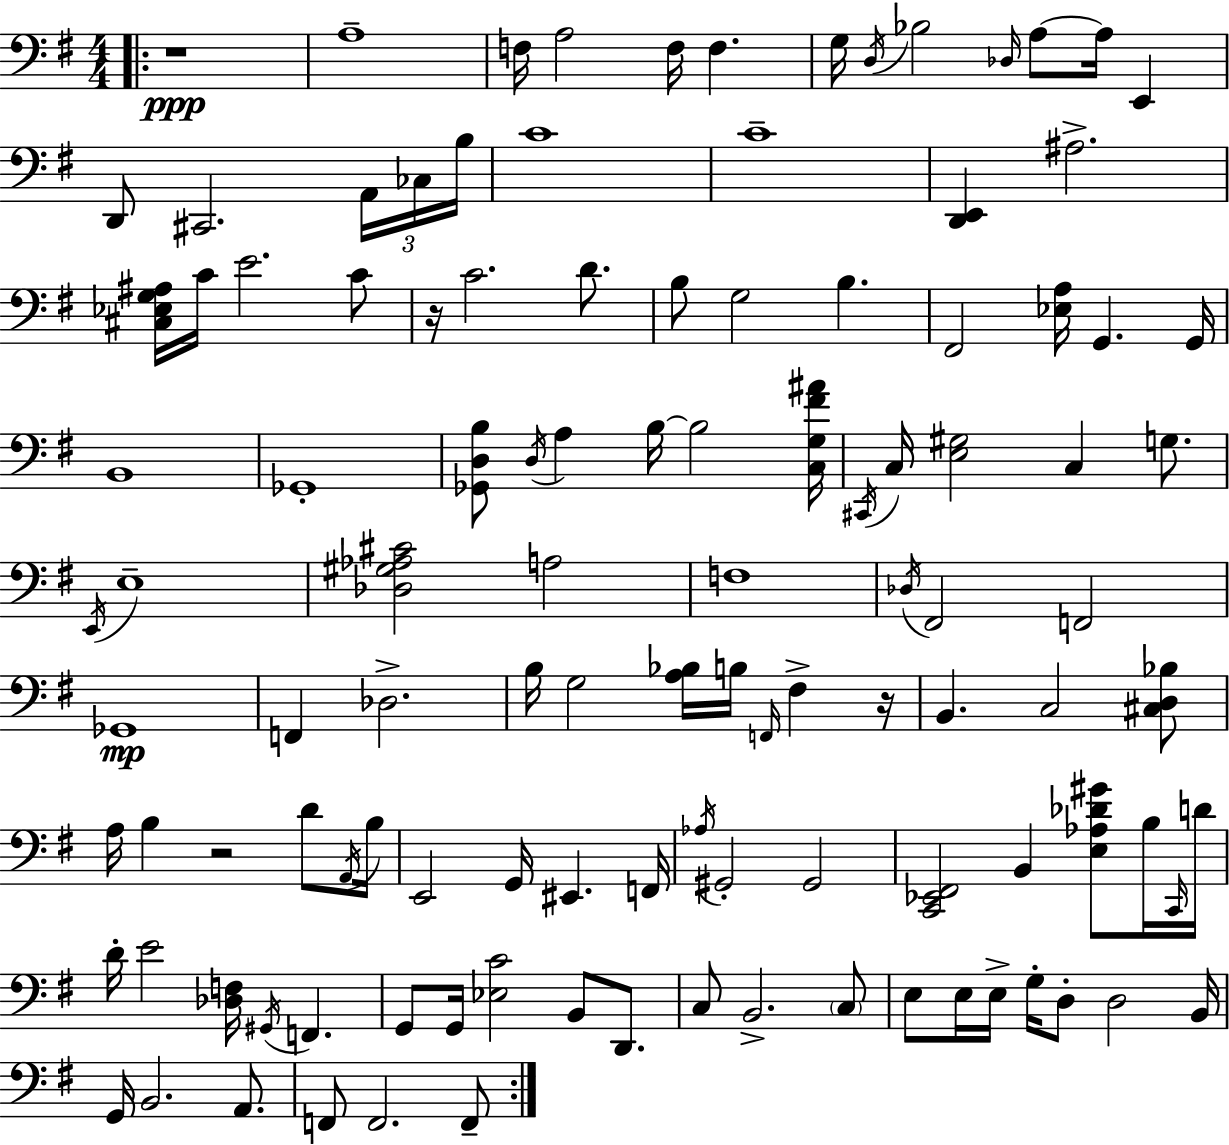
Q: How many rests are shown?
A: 4